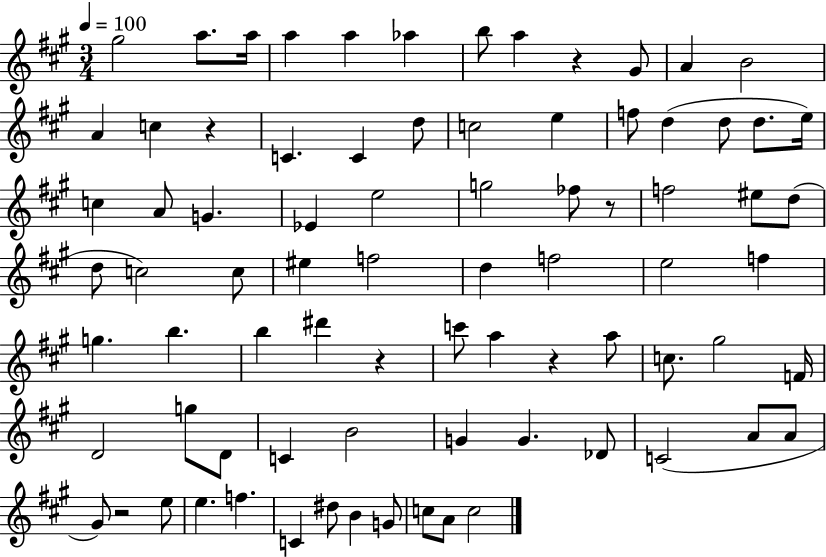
G#5/h A5/e. A5/s A5/q A5/q Ab5/q B5/e A5/q R/q G#4/e A4/q B4/h A4/q C5/q R/q C4/q. C4/q D5/e C5/h E5/q F5/e D5/q D5/e D5/e. E5/s C5/q A4/e G4/q. Eb4/q E5/h G5/h Fb5/e R/e F5/h E#5/e D5/e D5/e C5/h C5/e E#5/q F5/h D5/q F5/h E5/h F5/q G5/q. B5/q. B5/q D#6/q R/q C6/e A5/q R/q A5/e C5/e. G#5/h F4/s D4/h G5/e D4/e C4/q B4/h G4/q G4/q. Db4/e C4/h A4/e A4/e G#4/e R/h E5/e E5/q. F5/q. C4/q D#5/e B4/q G4/e C5/e A4/e C5/h